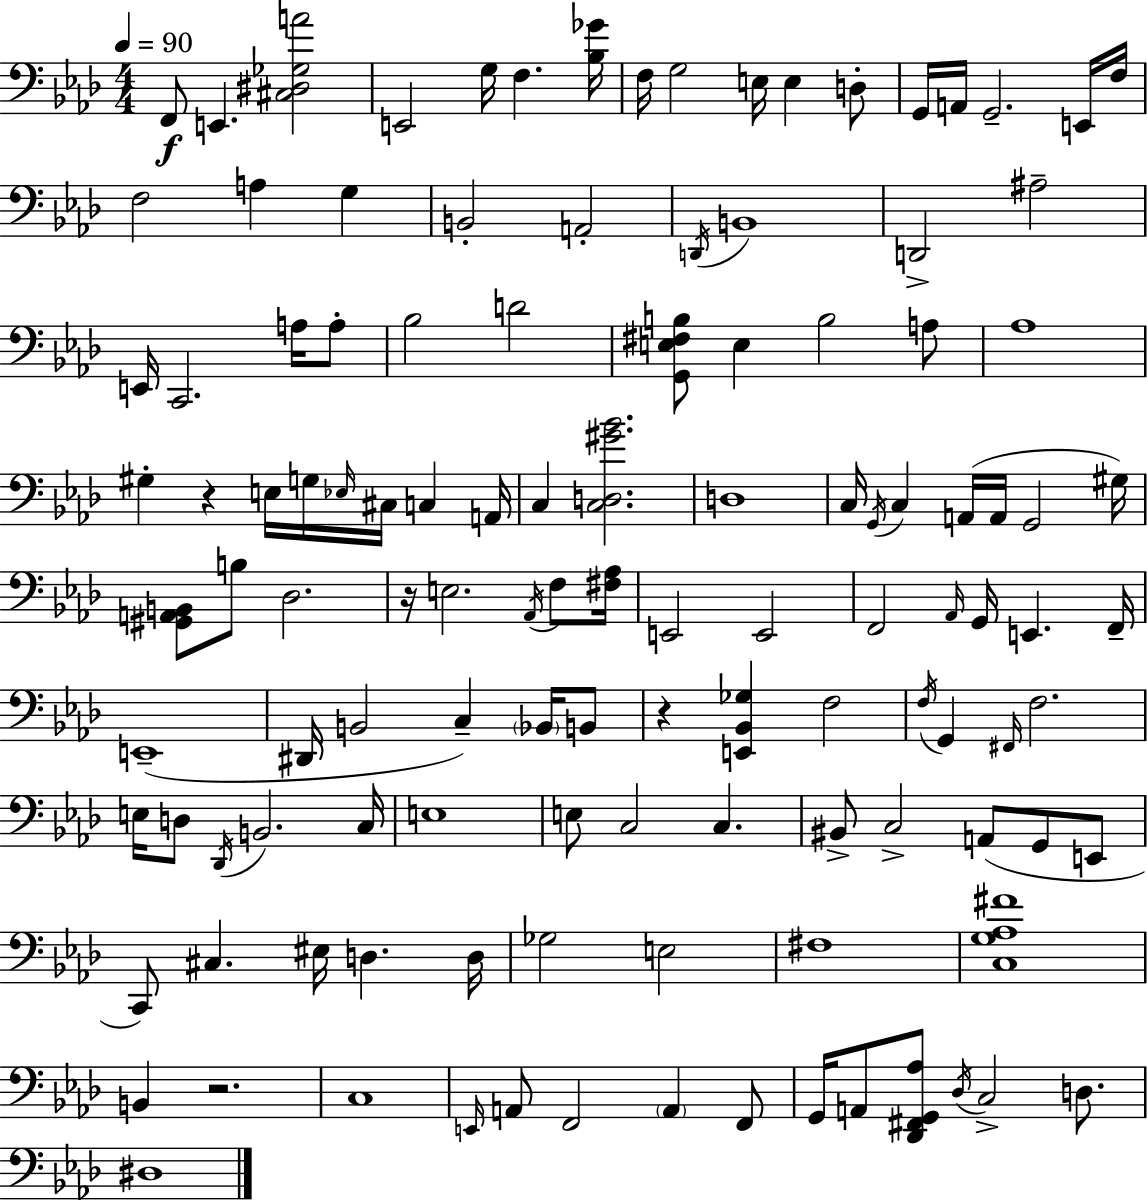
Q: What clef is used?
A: bass